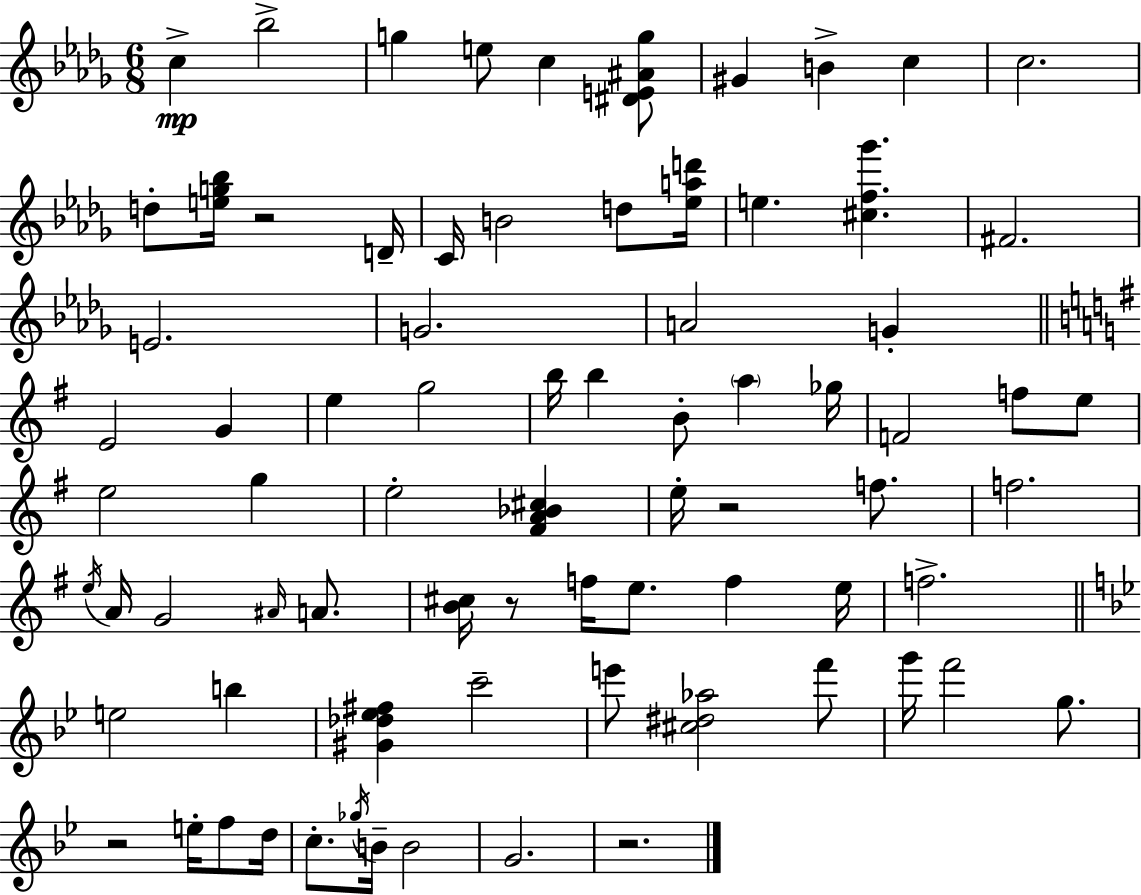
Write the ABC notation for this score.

X:1
T:
M:6/8
L:1/8
K:Bbm
!mp!!accent!c2 !accent!b4 | =g2 =e c2 [^D=E^A=g] | ^G2 !accent!=B2 c2 | c6 |
.=d [=e=gb]/2 z4 !tenuto!=D/2 | C/2 =B4 =d [e=a=d']/2 | =e3 [^cfg']3 | ^F6 |
=E6 | =G6 | =A4 .=G2 ||
K:G
E4 G2 | e2 g4 | b/2 b2 .B a2 _g/2 | =F4 =f e |
e4 g2 | .e4 [FA_B^c]2 | .e/2 z4 =f3/2 | =f6 |
{/e/2} A/2 G4 {^A/2} =A3/2 | [B^c]/2 z =f/2 e3/2 =f2 e/2 | !accent!=f6 ||
K:Gm
=e4 =b2 | [^G_de^f]2 !tenuto!c'4 | =e' [^c^d_a]4 f' | g'/2 f'4 g3/2 |
z4 .=e/2 f d/2 | .c3/2 {/_g/2} !tenuto!=B/2 =B4 | G6 | z6 |]